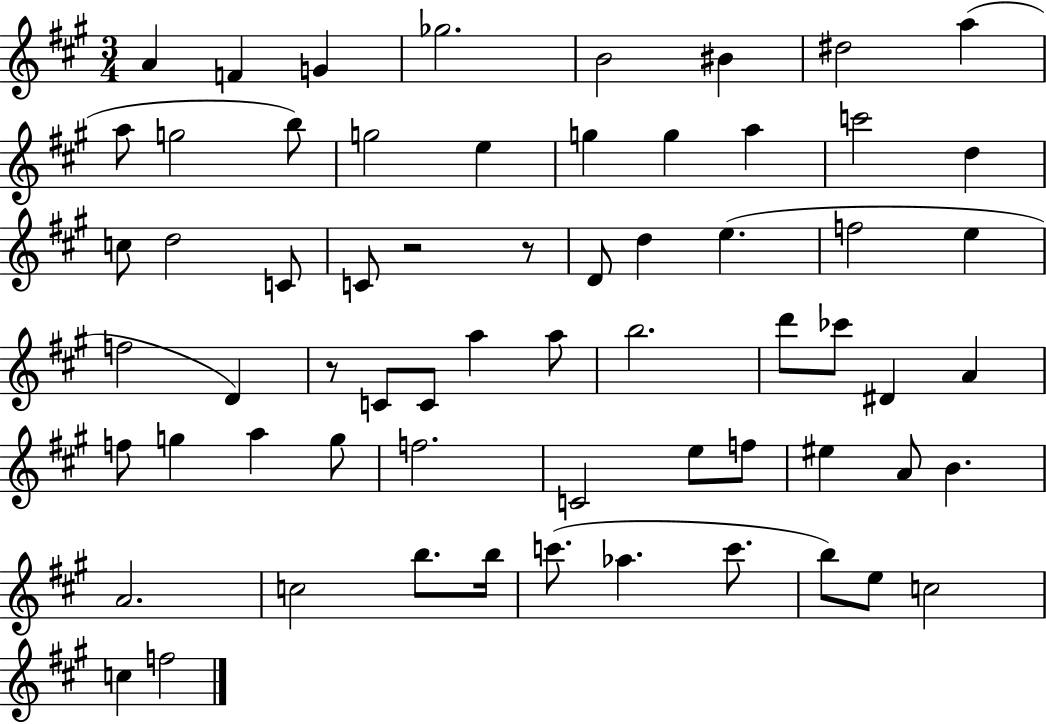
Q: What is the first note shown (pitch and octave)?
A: A4